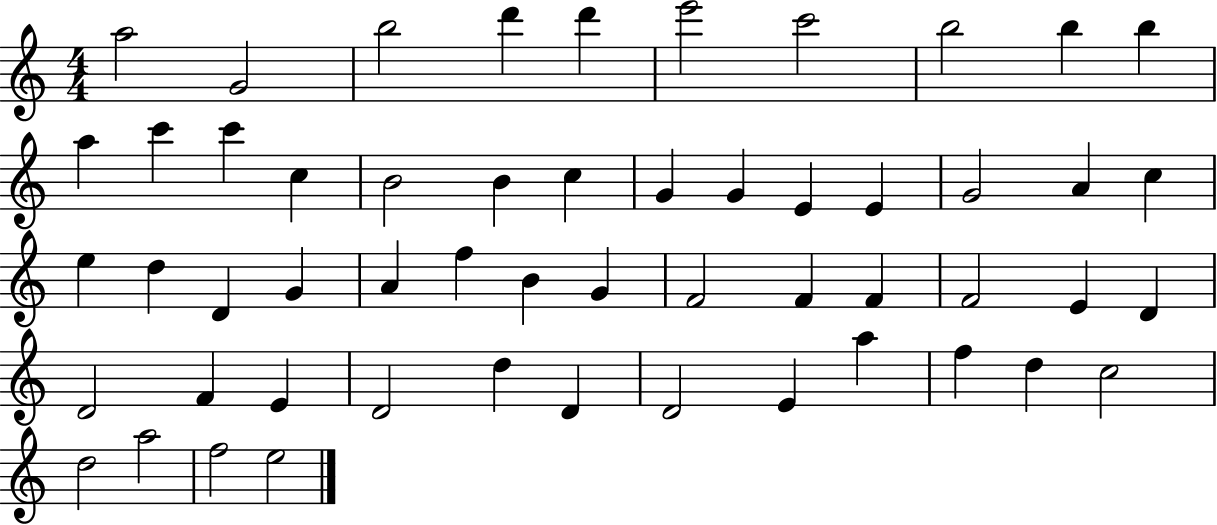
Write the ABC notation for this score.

X:1
T:
M:4/4
L:1/8
K:C
a4 G4 | b4 d'2 d'2 | e'4 c'4 | b4 b2 b2 |
a2 c'2 c'2 c2 | B4 B2 c2 | G2 G2 E2 E2 | G4 A2 c2 |
e2 d2 D2 G2 | A2 f2 B2 G2 | F4 F2 F2 | F4 E2 D2 |
D4 F2 E2 | D4 d2 D2 | D4 E2 a2 | f2 d2 c4 |
d4 a4 | f4 e4 |]